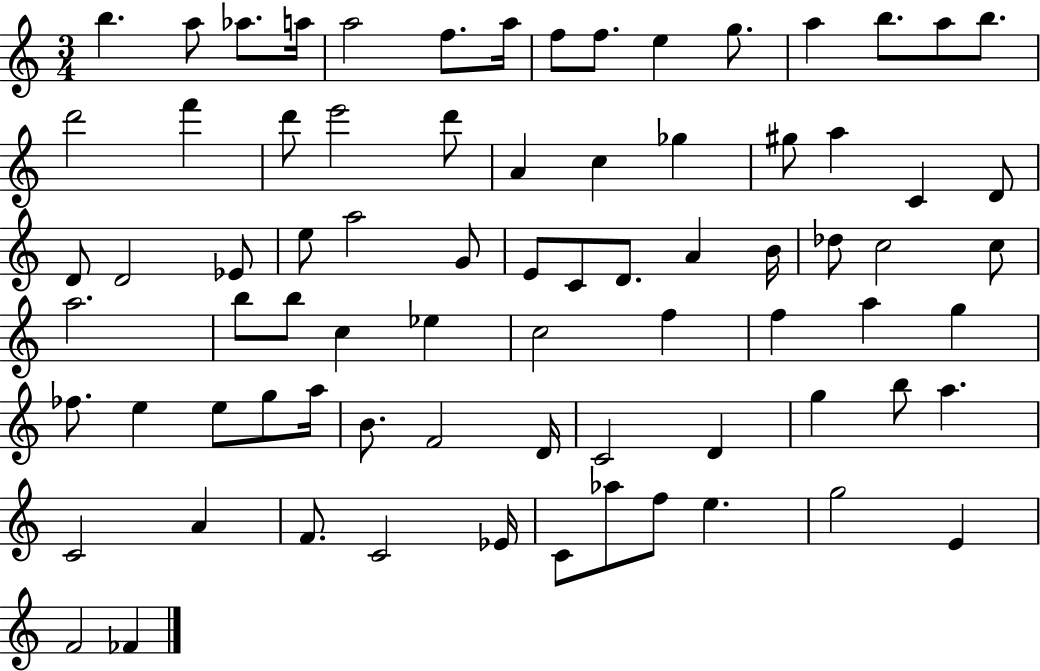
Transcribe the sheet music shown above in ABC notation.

X:1
T:
M:3/4
L:1/8
K:C
b3 a _a3/2 =a/2 | a4 f3/2 a/2 | f f3/2 e2 g3/2 | a2 b3/2 a b3/2 |
d'4 f'2 | d' e'4 d' | A2 c2 _g2 | ^g a2 C2 D |
D D4 _E | e a4 G | E C D3/2 A2 B/2 | _d c4 c |
a6 | b b c2 _e2 | c4 f2 | f2 a2 g2 |
_f3/2 e2 e g a/2 | B3/2 F4 D/2 | C4 D2 | g2 b a3 |
C4 A2 | F3/2 C4 _E/2 | C _a f e3 | g4 E2 |
F4 _F2 |]